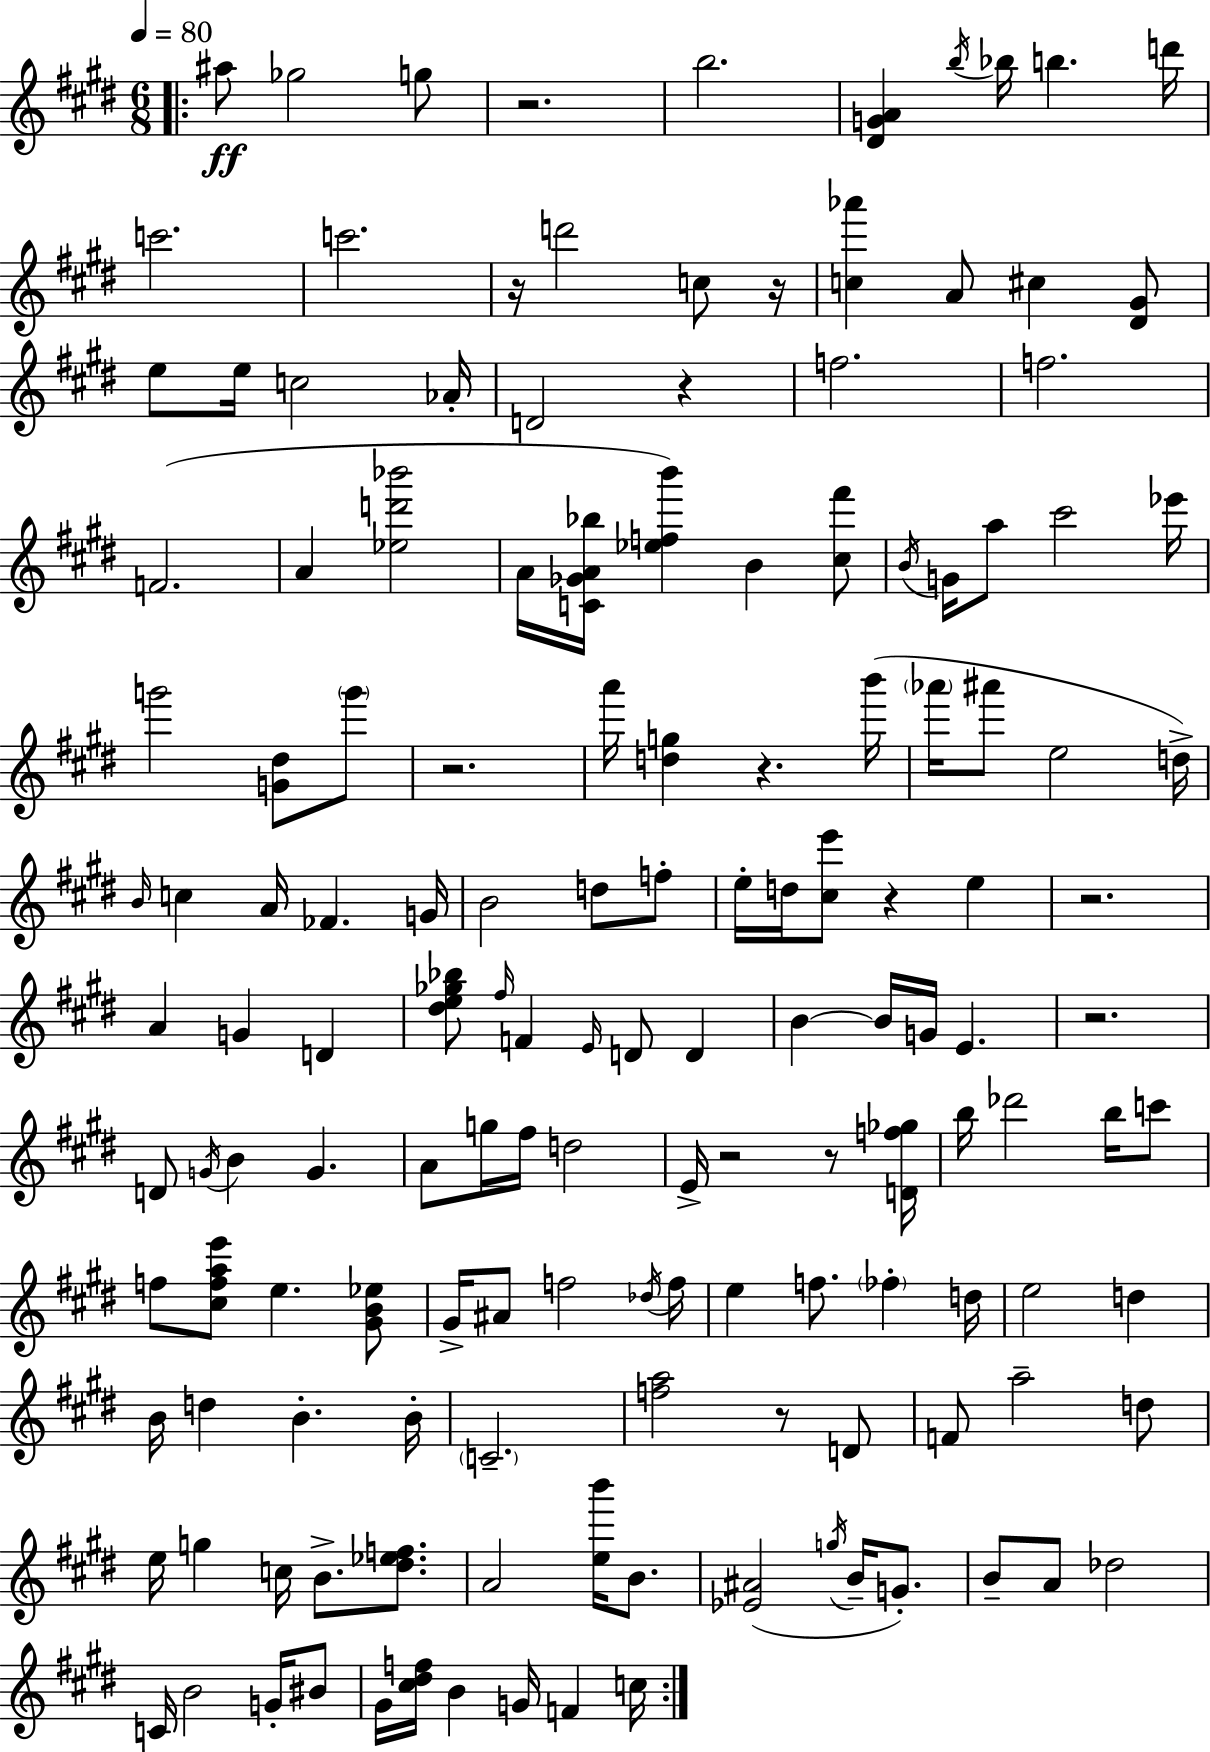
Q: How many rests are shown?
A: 12